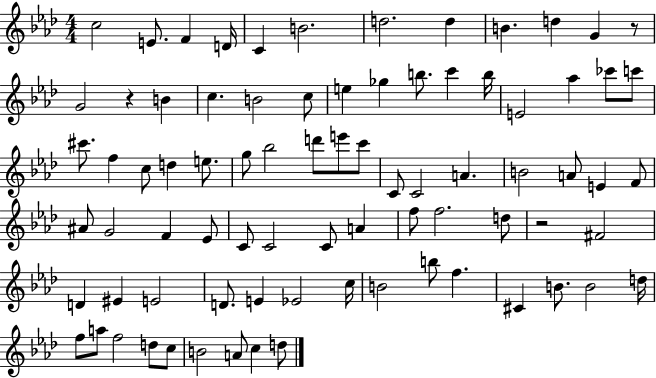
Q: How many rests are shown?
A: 3